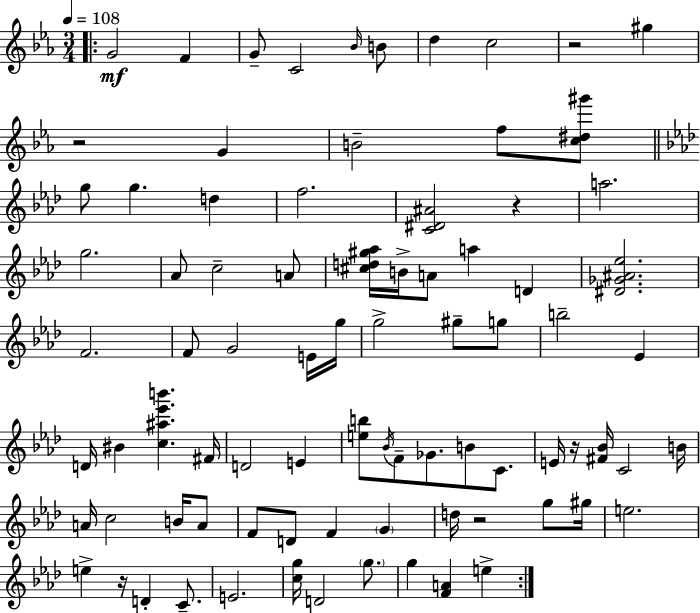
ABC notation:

X:1
T:
M:3/4
L:1/8
Q:1/4=108
K:Cm
|: !mf!G4 F2 | !tenuto!G C4 {B/2} =B | d2 c4 | z4 ^g2 |
z4 G2 | !tenuto!=B4 f [c^d^g'] ||
K:Fm
g g3 =d2 | f6 | [C^D^A]4 z2 | =a6 |
g6 | A !tenuto!c4 =A | [^c=d^ga]/2 !accent!=B/2 =A =a2 =D2 | [^D_G^Ae]6 |
F6 | F G4 =E/2 g/2 | !accent!g4 !tenuto!^g =g | !tenuto!=b4 E2 |
=D/2 ^B2 [c^ae'=b']3 ^F/2 | =D4 =E2 | [=e=b] {/_B/2} !tenuto!F _G3/2 =B C3/2 | =E/2 z/2 [^FB]/2 C4 =B/2 |
=A/2 c4 =B/2 =A | F =D F2 G2 | =d/2 z4 g ^g/2 | =e6 |
!accent!=e2 z/2 .=D2 !tenuto!C3/2 | =E6 | [cg]/2 =D4 g3/2 | g2 [F=A]2 !accent!=e2 :|